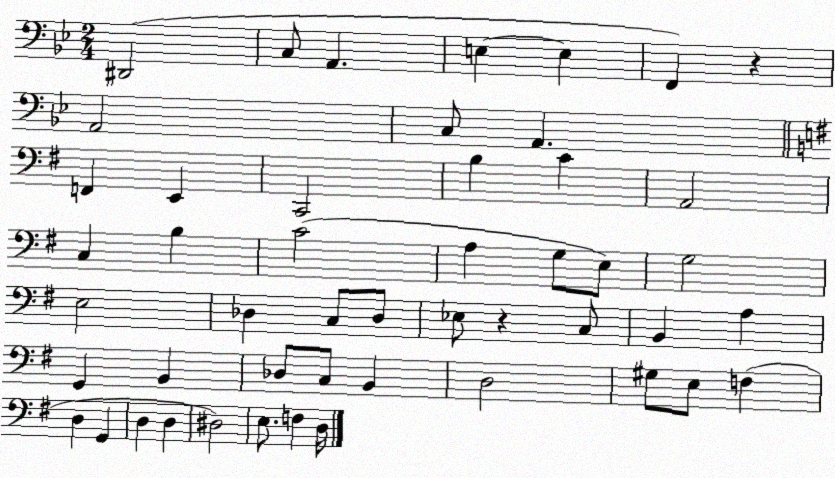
X:1
T:
M:2/4
L:1/8
K:Bb clef=bass
(^D,,4 | C, A,,3 | =E,2- =E,2 | F,,2) z2 |
A,,4 | C, A,,3 ||
K:Em clef=bass
=F,,2 E,,2 | C,,4 | B,2 C2 | A,,4 |
C,2 B,2 | (C4 | A,2 G, E,) | G,4 |
E,4 | _D,2 C, _D, | _E, z2 C, | B,,2 A,2 |
G,,2 B,,2 | _D, C, B,,2 | D,4 | ^G, E, (=F,2 |
D,2 G,,2 | D,2 D,2 | ^D,4) | E,3/2 =F,2 D,/2 |]